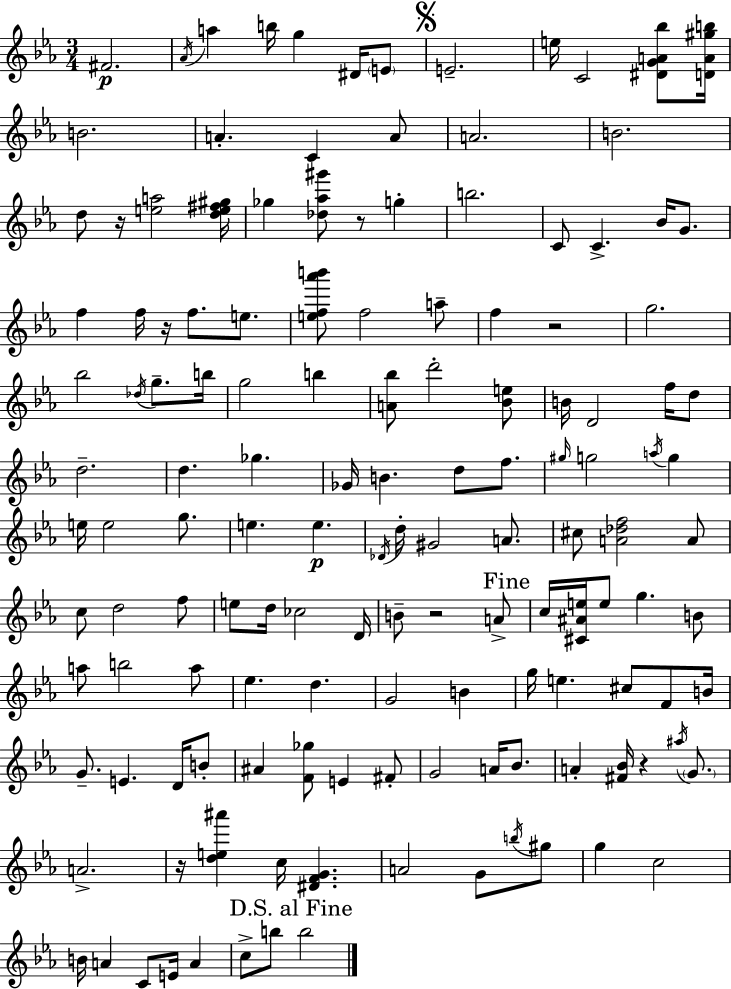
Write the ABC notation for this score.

X:1
T:
M:3/4
L:1/8
K:Cm
!p!^F6 | {/A/2} =a2 =b/2 g2 ^D/2 =E !segno!| !tenuto!=E6 | =e/2 C4 [^DG=Ab] [=D=A^g=b]/2 |
=B6 | .=A3 C2 =A | =A6 | =B6 |
d z/2 [=e=a]4 [d=e^f^g]/2 | _g2 [_da^g'] z .=g2 | =b6 | C !accent!C3 B/2 G3/2 |
f2 f/2 z/2 f3/2 =e3/2 | [=efa'=b'] f4 !tenuto!=a | f2 z4 | g6 |
b4 {/_d/2} !tenuto!g3/2 =b/2 | g4 =b2 | [=Ab] .d'4 [B=e] | =B/2 D4 f/2 d |
!tenuto!d6 | d3 _g3 | _G/2 =B3 d f3/2 | {^g/2} =g4 {/=a/2} =g2 |
=e/2 =e4 g3/2 | =e3 !p!=e3 | {/_D/2} .=d/2 ^G4 =A3/2 | ^c [=A_df]4 =A |
c d4 f | =e d/2 _c4 D/2 | !tenuto!=B z4 !accent!=A "^Fine"| c/2 [^C^A=e]/2 =e g3 =B |
=a =b4 =a | e3 d3 | G4 =B2 | g/2 =e3 ^c F =B/2 |
!tenuto!G3/2 =E3 D/2 .=B | ^A2 [F_g] =E2 .^F | G4 =A/2 B3/2 | .=A2 [^FB]/2 z2 {/^a/2} G3/2 |
!accent!=A6 | z/2 [d=e^a']2 c/2 [^DFG]3 | =A4 G {/=b/2} ^g | g2 c4 |
=B/2 =A2 C =E/2 =A2 | !accent!c =b =b4 "^D.S. al Fine"|]